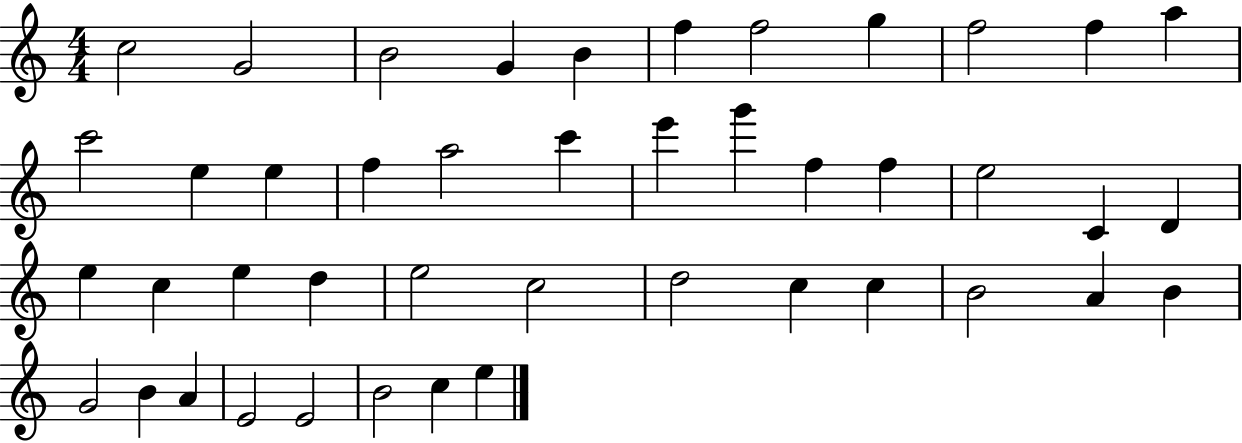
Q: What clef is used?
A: treble